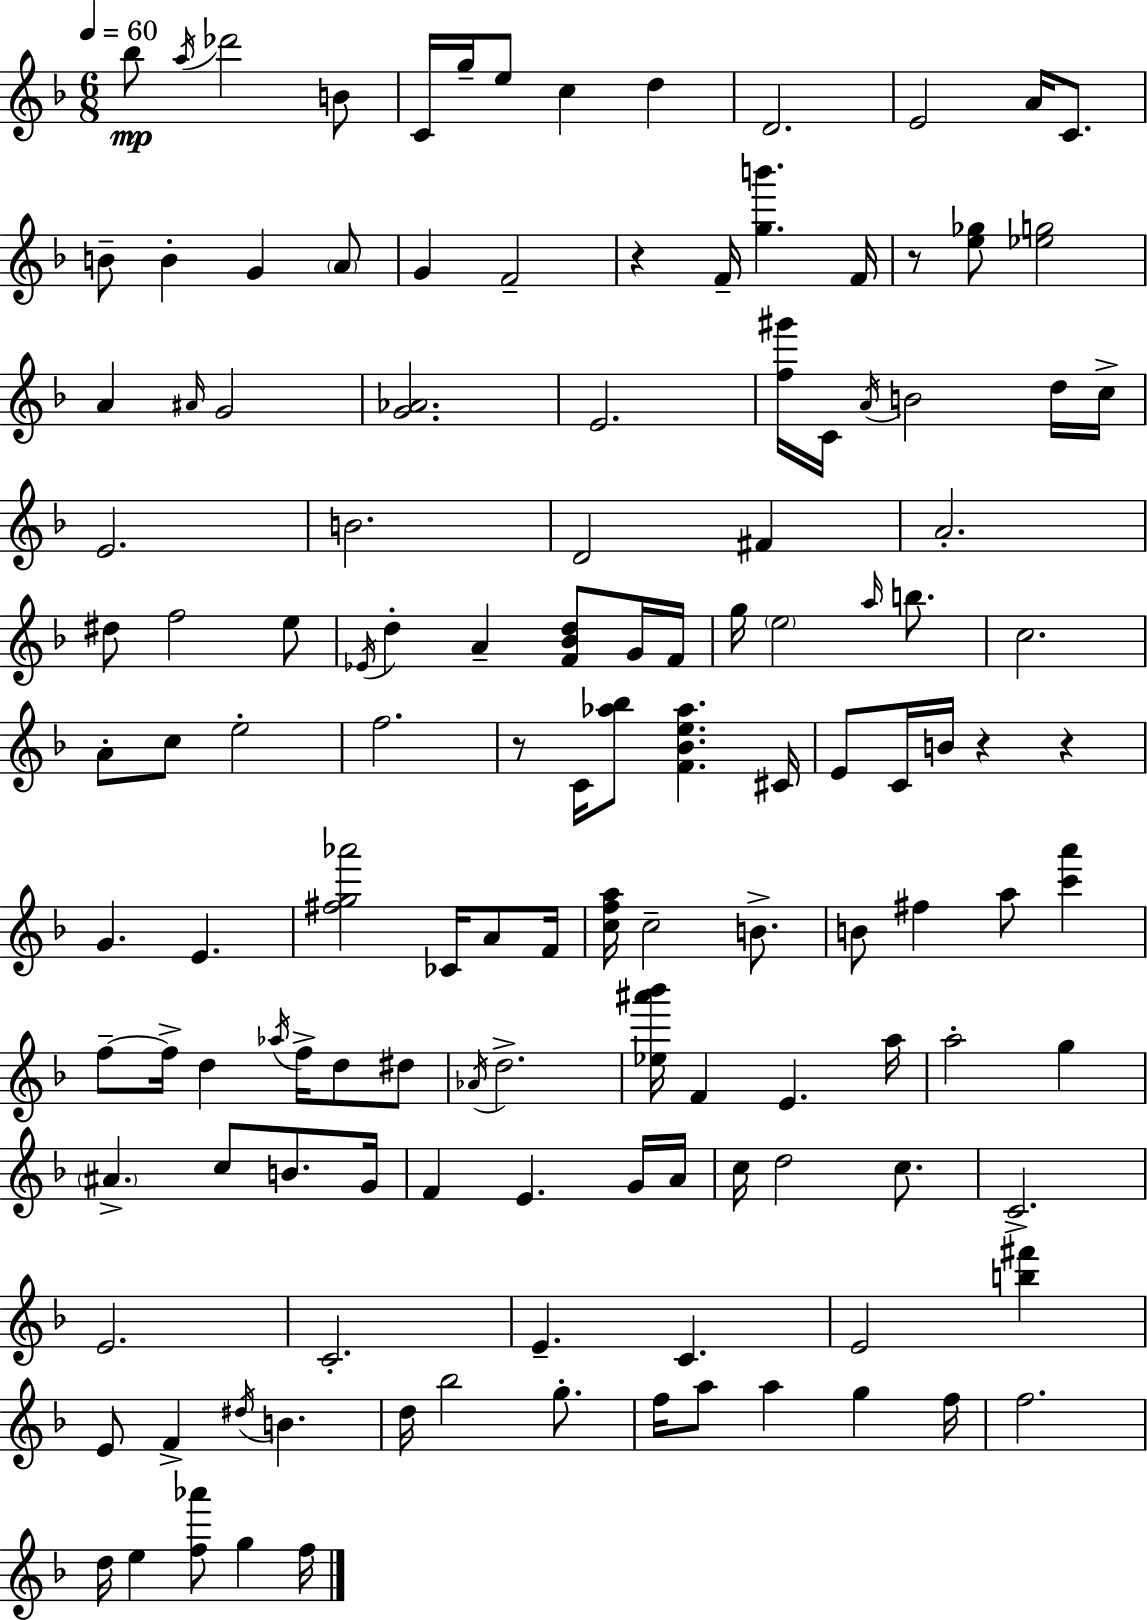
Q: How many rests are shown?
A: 5